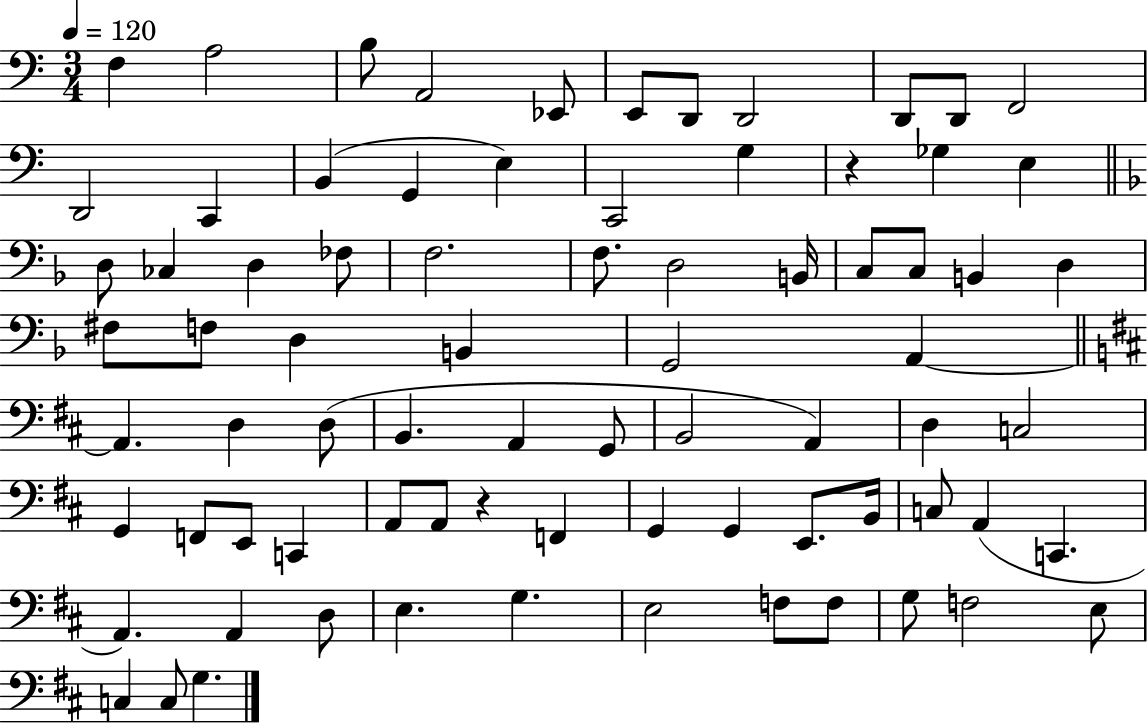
F3/q A3/h B3/e A2/h Eb2/e E2/e D2/e D2/h D2/e D2/e F2/h D2/h C2/q B2/q G2/q E3/q C2/h G3/q R/q Gb3/q E3/q D3/e Cb3/q D3/q Fb3/e F3/h. F3/e. D3/h B2/s C3/e C3/e B2/q D3/q F#3/e F3/e D3/q B2/q G2/h A2/q A2/q. D3/q D3/e B2/q. A2/q G2/e B2/h A2/q D3/q C3/h G2/q F2/e E2/e C2/q A2/e A2/e R/q F2/q G2/q G2/q E2/e. B2/s C3/e A2/q C2/q. A2/q. A2/q D3/e E3/q. G3/q. E3/h F3/e F3/e G3/e F3/h E3/e C3/q C3/e G3/q.